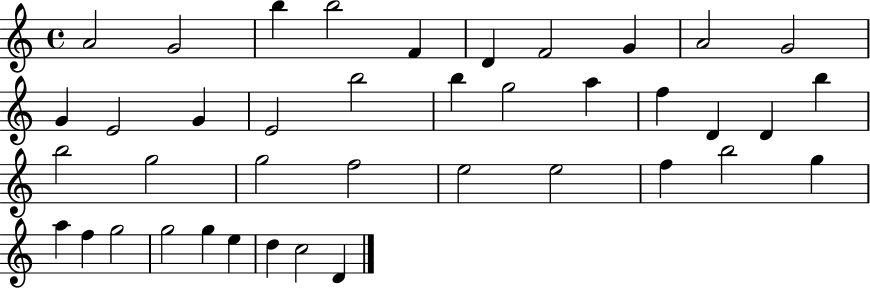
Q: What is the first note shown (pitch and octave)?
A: A4